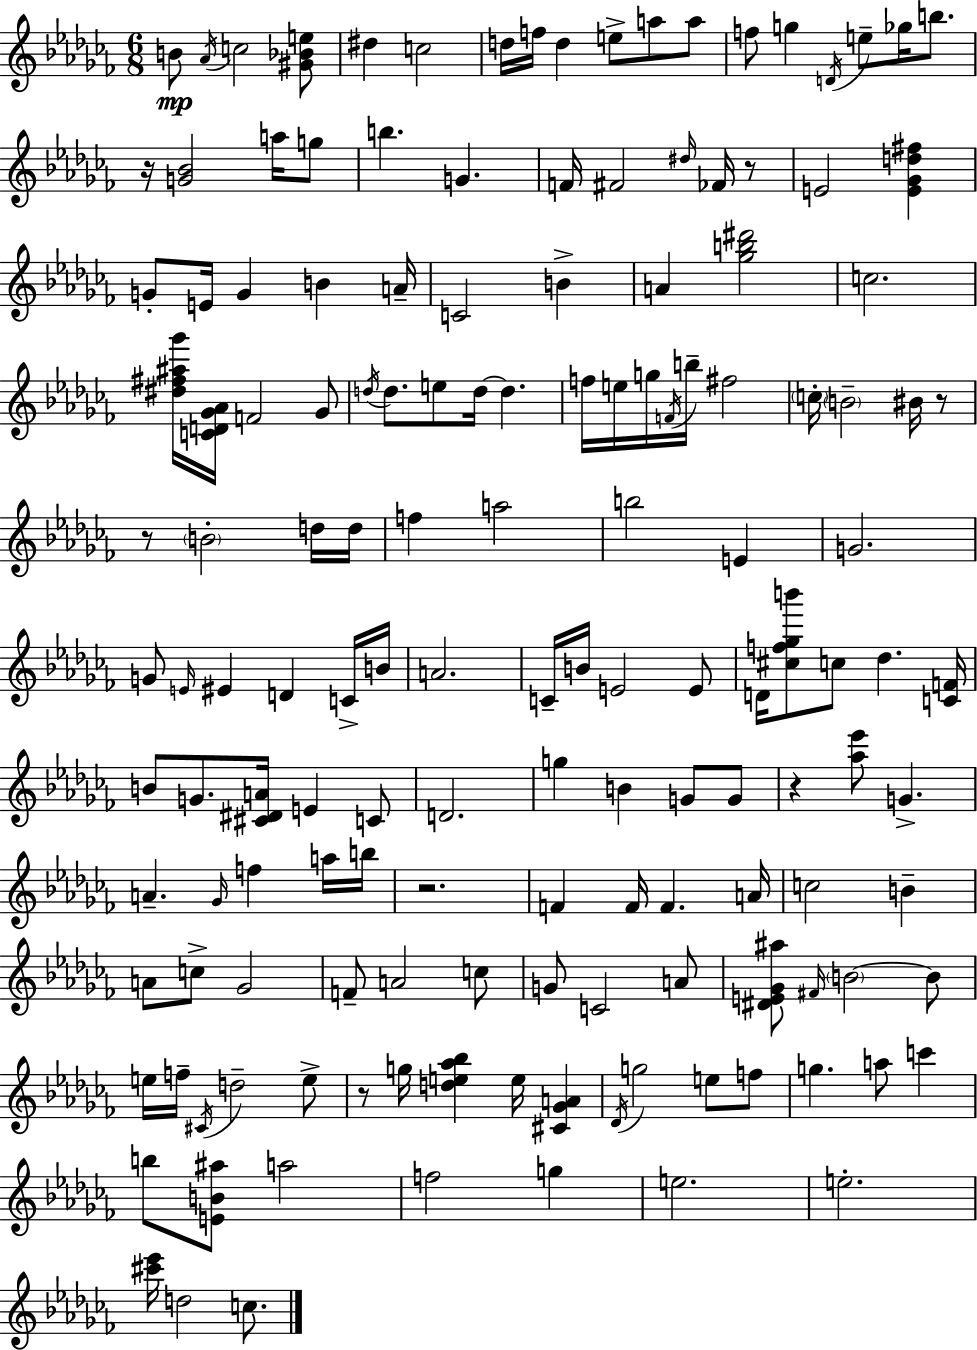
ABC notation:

X:1
T:
M:6/8
L:1/8
K:Abm
!mp!=B {/A/2} =c4 [^G_B=e] | ^d2 =c4 | =d/2 =f/2 =d2 !accent!=e =a =a | =f =g2 {/=D/2} !tenuto!=e _g/2 =b3/2 |
z/2 [=GB]4 =a/2 =g | =b3 =G3 | =F/2 ^F4 {^d/2} _F/2 z | =E4 [=EG=d^f]2 |
.=G =E/2 =G2 =B2 !tenuto!=A/2 | =C4 !accent!=B2 | =A2 [g=b^d']4 | =c6 |
[^d^f^ag']/2 [=C=DG_A]/2 =F4 G | {/=d/2} =d3/2 =e =d/2- =d3 | =f/2 =e/2 =g/2 {/=F/2} !tenuto!=b/2 ^f4 | .=c/2 !tenuto!=B4 ^B/2 z |
z .=B4 =d/2 =d/2 | =f2 =a4 | =b4 =E2 | =G6 |
=G {=E/2} ^E2 =D2 !accent!=C/2 =B/2 | =A6 | !tenuto!=C/2 =B/2 =E4 =E | =D/2 [^c=fg=b'] =c _d3 [=C=F]/2 |
=B =G3/2 [^C^D=A]/2 =E2 =C | =D6 | =g2 =B2 =G =G | z2 [ae'] !accent!=G3 |
!tenuto!=A3 {G/2} =f2 =a/2 =b/2 | z6 | =F2 =F/2 =F3 =A/2 | =c4 !tenuto!=B2 |
=A !accent!=c G4 | !tenuto!=F =A4 =c | =G =C4 =A | [^D=EG^a] {^F/2} =B4- =B |
=e/2 !tenuto!=f/2 {/^C/2} !tenuto!=d4 !accent!=e | z =g/2 [=d=eab]2 =e/2 [^C_G=A]2 | {/D/2} =g4 =e =f | =g3 =a =c'2 |
=b [=E=B^a] =a4 | =f4 =g2 | =e6 | .=e6 |
[^c'e']/2 =d4 =c3/2 |]